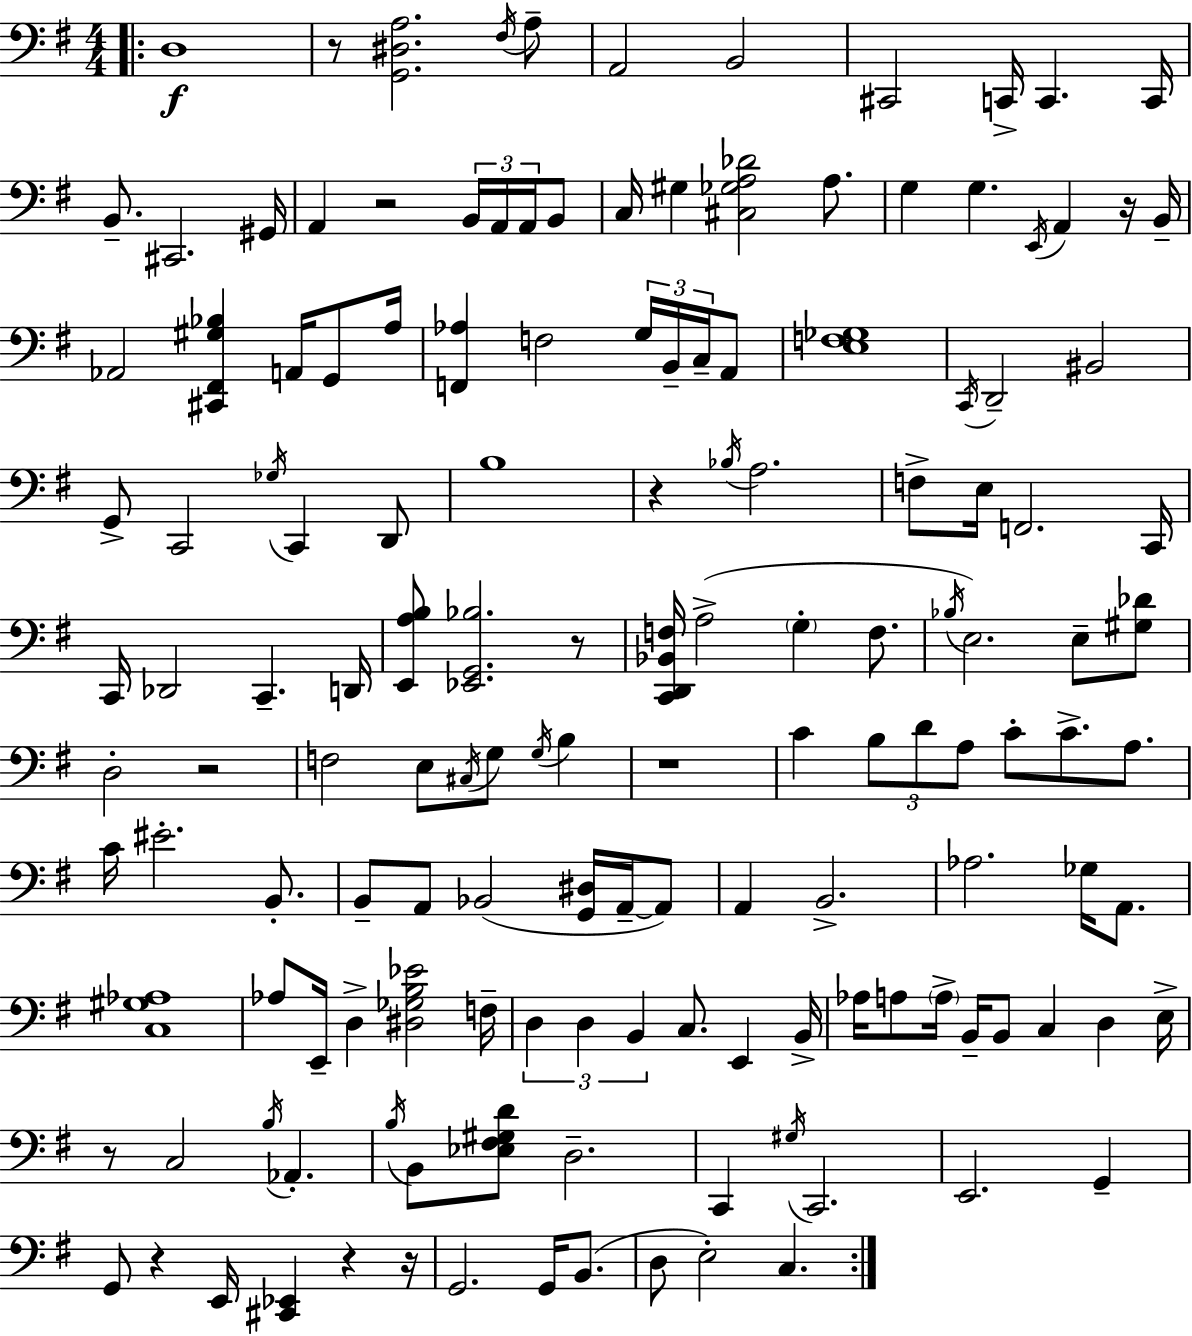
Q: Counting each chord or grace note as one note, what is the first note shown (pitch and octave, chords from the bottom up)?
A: D3